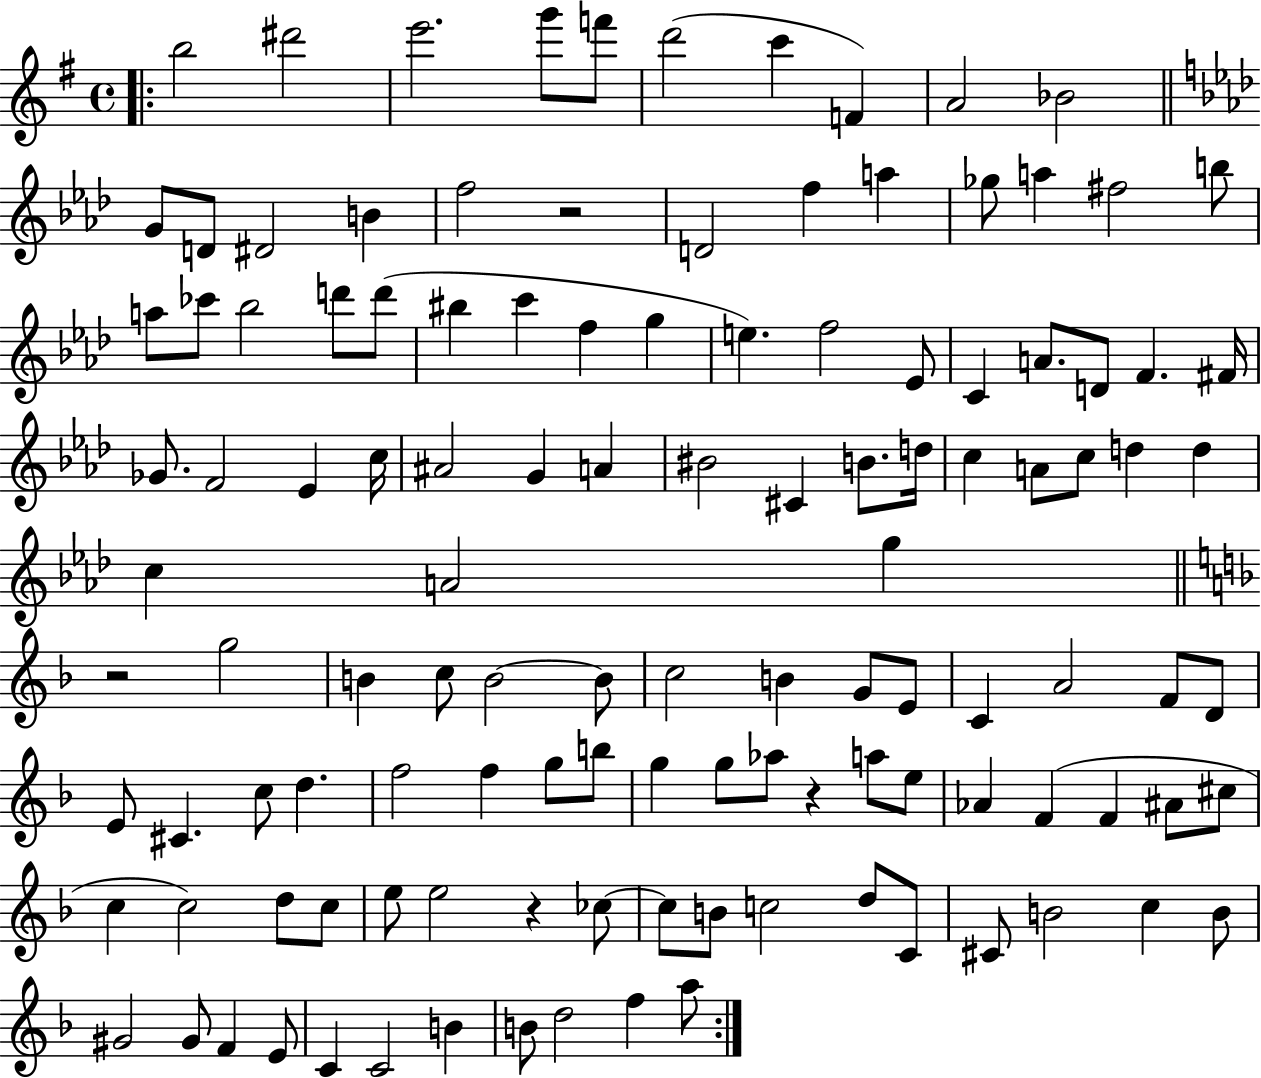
X:1
T:
M:C
L:1/8
K:G
|: b4 ^d'4 | e'6 g' =f' | (d'4 c'2 =F2) | A4 _B4 ||
K:Ab
G =D ^D4 =B2 | f4 z4 | =D4 f2 =a2 | _g =a2 ^f4 =b |
=a _c' b4 =d' (=d' | ^b2 c'2 f2 g2 | =e3) f4 _E | C2 =A3/2 =D F3 ^F/2 |
_G3/2 F4 E2 c/2 | ^A4 G2 =A2 | ^B4 ^C2 =B3/2 =d/2 | c2 =A c =d2 =d2 |
c2 =A4 g2 ||
K:F
z4 g4 | =B2 c =B4- =B | c4 =B2 G E | C2 A4 F D |
E ^C3 =c d3 | f4 f2 g =b | g2 g _a z2 =a e | _A2 (F2 F2 ^A ^c |
c2 c4) d c | e e4 z2 _c- | _c =B =c4 d =C | ^C =B4 =c2 =B |
^G4 ^G F2 E | C2 C4 =B2 | =B d4 f2 a :|